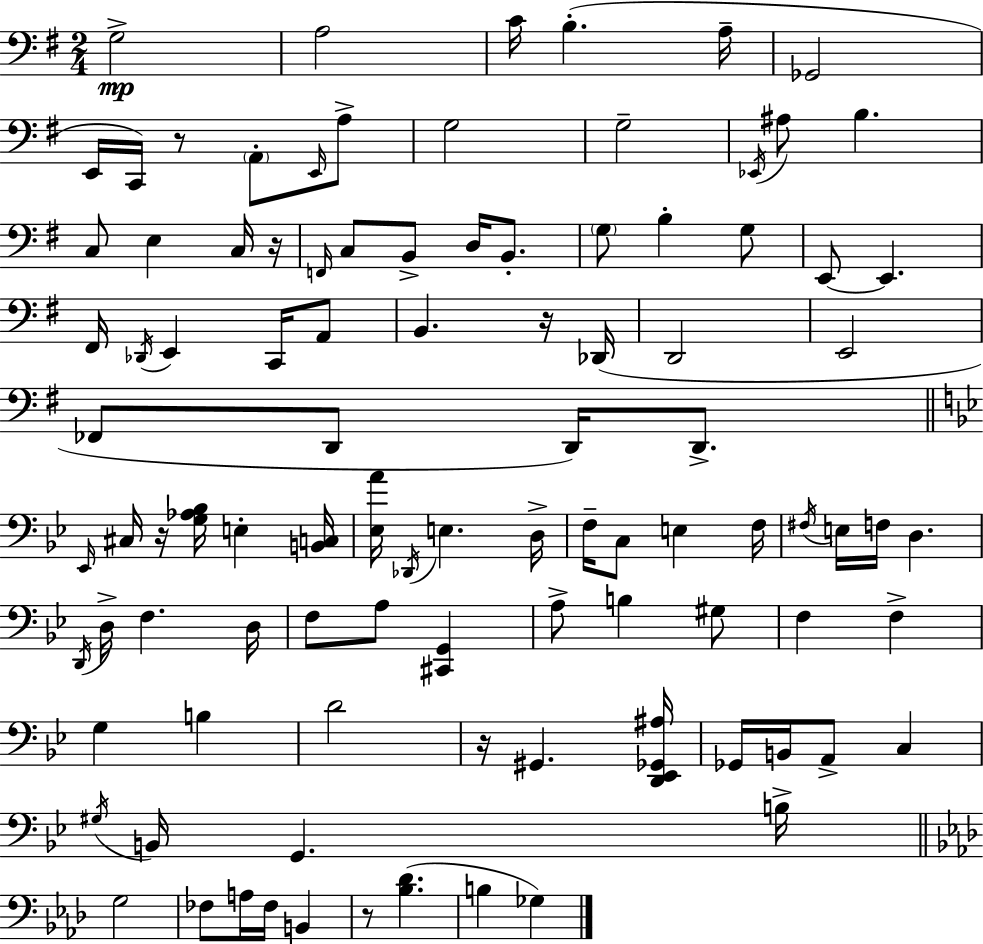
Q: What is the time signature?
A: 2/4